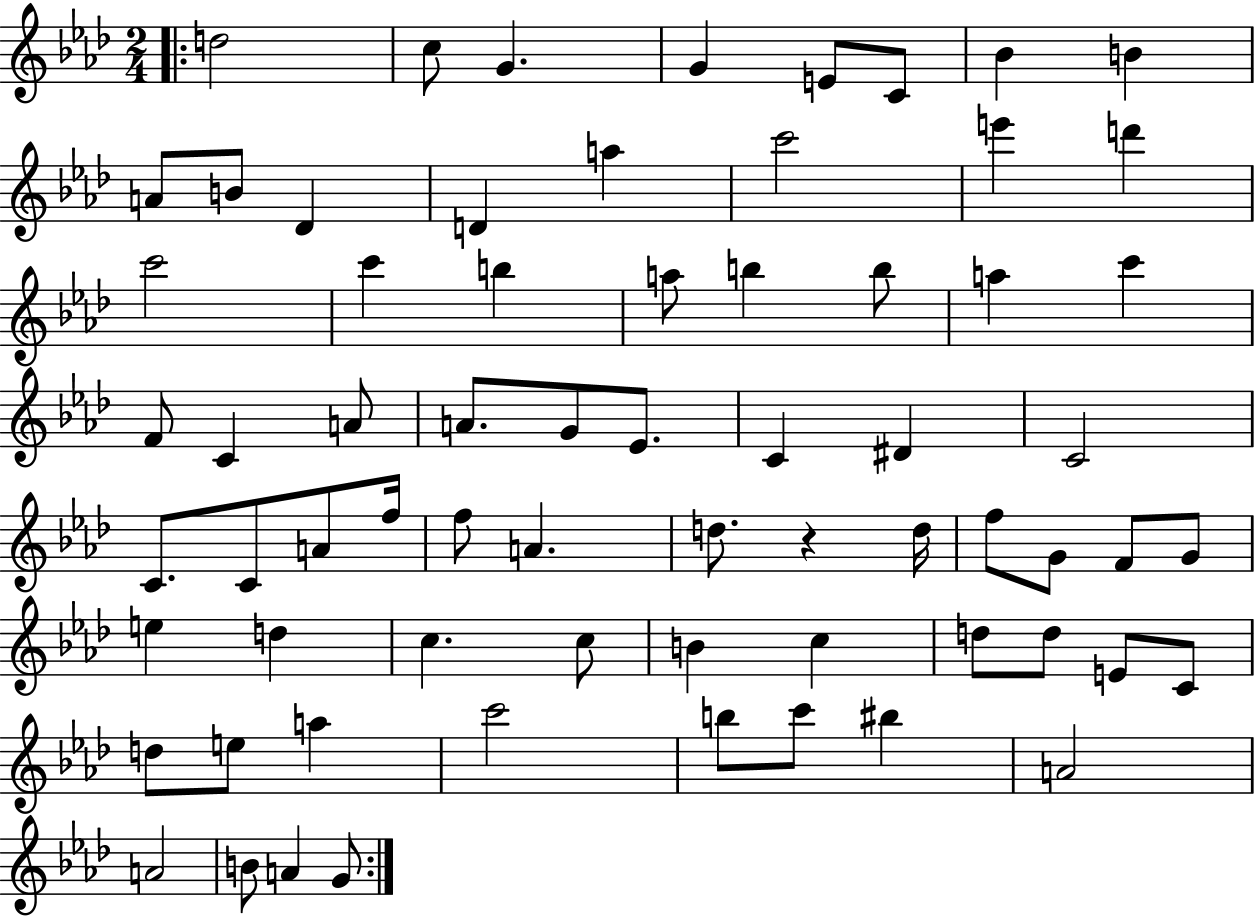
D5/h C5/e G4/q. G4/q E4/e C4/e Bb4/q B4/q A4/e B4/e Db4/q D4/q A5/q C6/h E6/q D6/q C6/h C6/q B5/q A5/e B5/q B5/e A5/q C6/q F4/e C4/q A4/e A4/e. G4/e Eb4/e. C4/q D#4/q C4/h C4/e. C4/e A4/e F5/s F5/e A4/q. D5/e. R/q D5/s F5/e G4/e F4/e G4/e E5/q D5/q C5/q. C5/e B4/q C5/q D5/e D5/e E4/e C4/e D5/e E5/e A5/q C6/h B5/e C6/e B#5/q A4/h A4/h B4/e A4/q G4/e